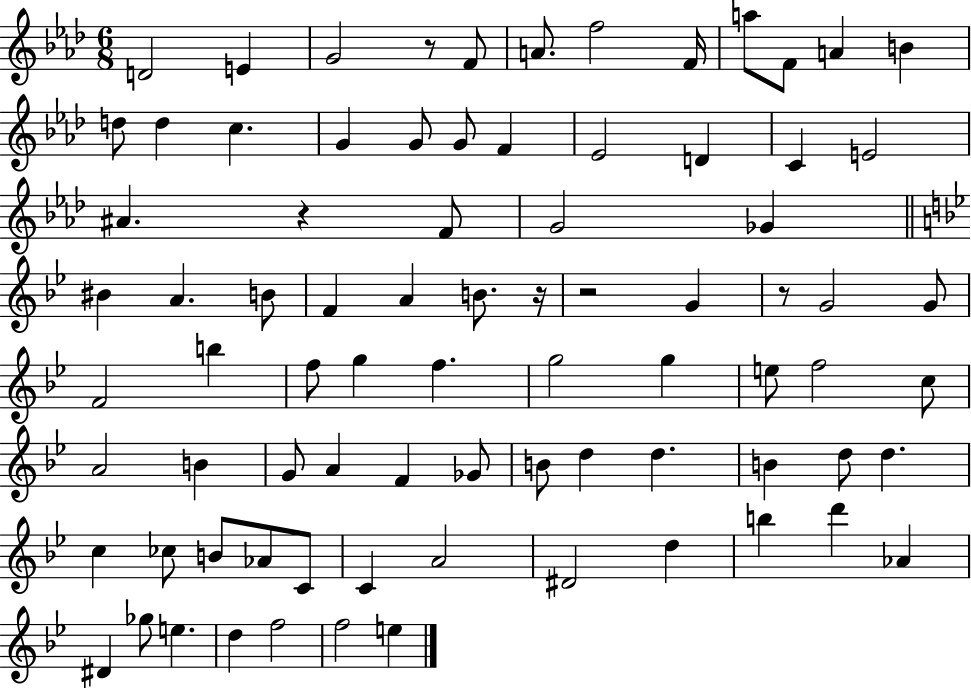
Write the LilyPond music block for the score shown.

{
  \clef treble
  \numericTimeSignature
  \time 6/8
  \key aes \major
  d'2 e'4 | g'2 r8 f'8 | a'8. f''2 f'16 | a''8 f'8 a'4 b'4 | \break d''8 d''4 c''4. | g'4 g'8 g'8 f'4 | ees'2 d'4 | c'4 e'2 | \break ais'4. r4 f'8 | g'2 ges'4 | \bar "||" \break \key bes \major bis'4 a'4. b'8 | f'4 a'4 b'8. r16 | r2 g'4 | r8 g'2 g'8 | \break f'2 b''4 | f''8 g''4 f''4. | g''2 g''4 | e''8 f''2 c''8 | \break a'2 b'4 | g'8 a'4 f'4 ges'8 | b'8 d''4 d''4. | b'4 d''8 d''4. | \break c''4 ces''8 b'8 aes'8 c'8 | c'4 a'2 | dis'2 d''4 | b''4 d'''4 aes'4 | \break dis'4 ges''8 e''4. | d''4 f''2 | f''2 e''4 | \bar "|."
}